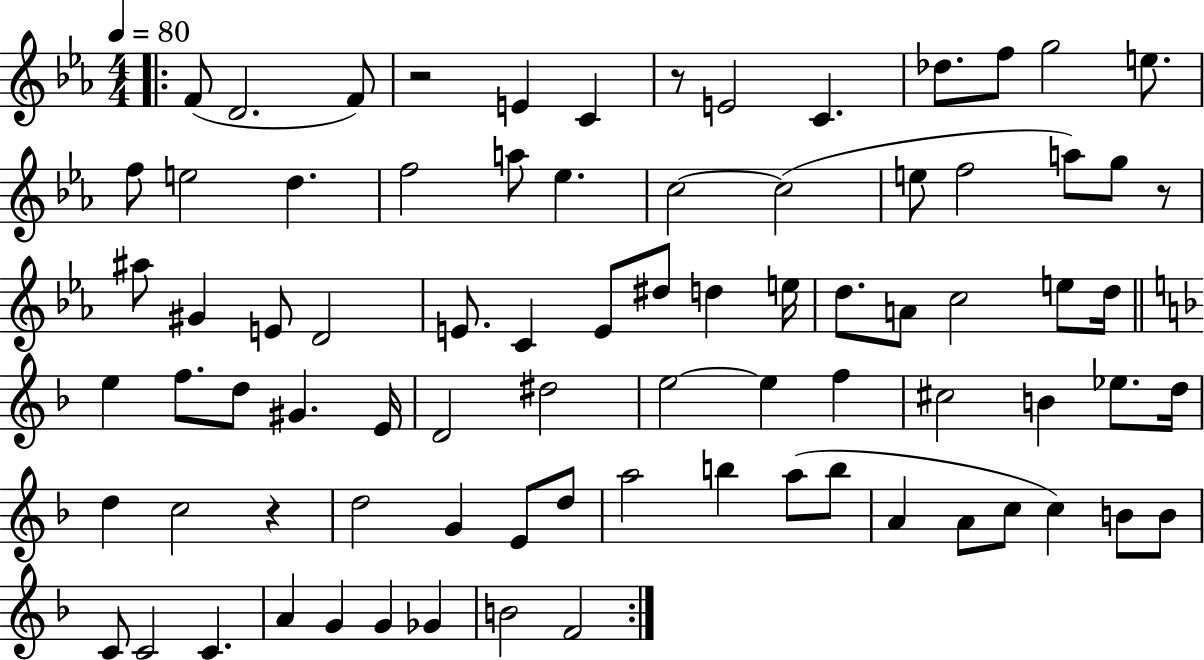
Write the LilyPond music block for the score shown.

{
  \clef treble
  \numericTimeSignature
  \time 4/4
  \key ees \major
  \tempo 4 = 80
  \repeat volta 2 { \bar ".|:" f'8( d'2. f'8) | r2 e'4 c'4 | r8 e'2 c'4. | des''8. f''8 g''2 e''8. | \break f''8 e''2 d''4. | f''2 a''8 ees''4. | c''2~ c''2( | e''8 f''2 a''8) g''8 r8 | \break ais''8 gis'4 e'8 d'2 | e'8. c'4 e'8 dis''8 d''4 e''16 | d''8. a'8 c''2 e''8 d''16 | \bar "||" \break \key f \major e''4 f''8. d''8 gis'4. e'16 | d'2 dis''2 | e''2~ e''4 f''4 | cis''2 b'4 ees''8. d''16 | \break d''4 c''2 r4 | d''2 g'4 e'8 d''8 | a''2 b''4 a''8( b''8 | a'4 a'8 c''8 c''4) b'8 b'8 | \break c'8 c'2 c'4. | a'4 g'4 g'4 ges'4 | b'2 f'2 | }
}